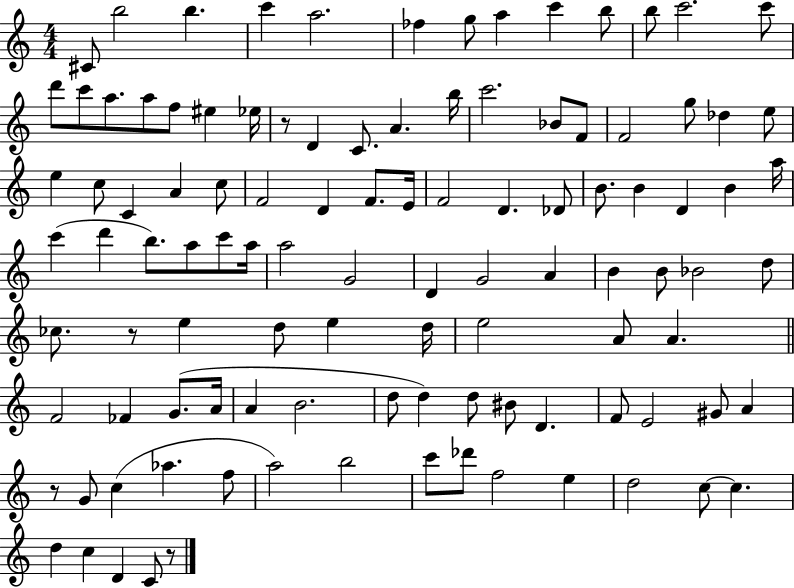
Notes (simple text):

C#4/e B5/h B5/q. C6/q A5/h. Fb5/q G5/e A5/q C6/q B5/e B5/e C6/h. C6/e D6/e C6/e A5/e. A5/e F5/e E#5/q Eb5/s R/e D4/q C4/e. A4/q. B5/s C6/h. Bb4/e F4/e F4/h G5/e Db5/q E5/e E5/q C5/e C4/q A4/q C5/e F4/h D4/q F4/e. E4/s F4/h D4/q. Db4/e B4/e. B4/q D4/q B4/q A5/s C6/q D6/q B5/e. A5/e C6/e A5/s A5/h G4/h D4/q G4/h A4/q B4/q B4/e Bb4/h D5/e Cb5/e. R/e E5/q D5/e E5/q D5/s E5/h A4/e A4/q. F4/h Fb4/q G4/e. A4/s A4/q B4/h. D5/e D5/q D5/e B#4/e D4/q. F4/e E4/h G#4/e A4/q R/e G4/e C5/q Ab5/q. F5/e A5/h B5/h C6/e Db6/e F5/h E5/q D5/h C5/e C5/q. D5/q C5/q D4/q C4/e R/e